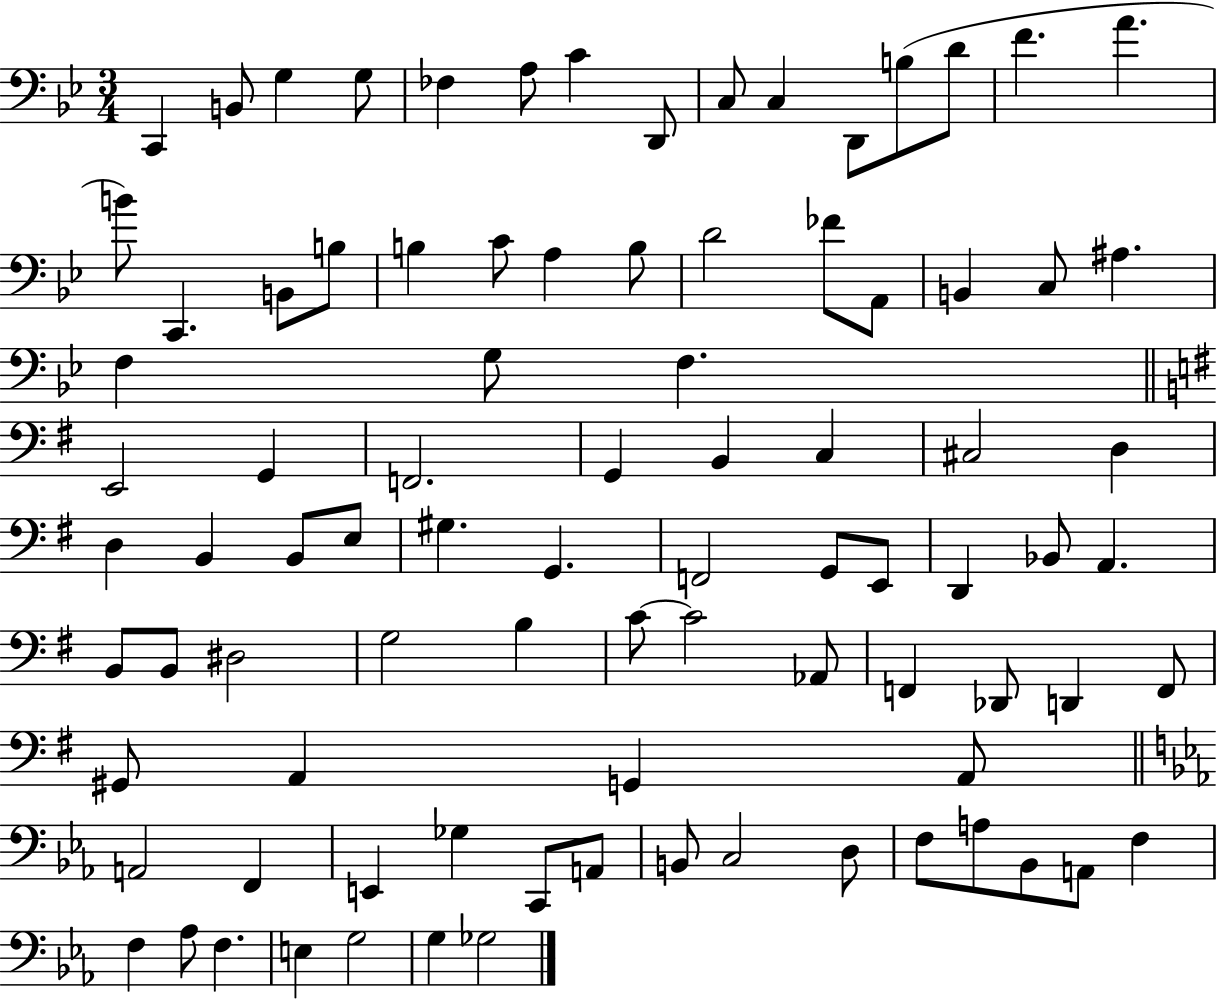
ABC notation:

X:1
T:
M:3/4
L:1/8
K:Bb clef=bass
C,,2 =B,, G,2 G, | _F,2 A, C2 D,, | C, C,2 D,, (=B, D | F3 A3 |
=B) C,,3 =B,, =B, | =B,2 C A,2 =B, | D4 _F A,, | =B,,2 C, ^A,3 |
F,2 G, F,3 ||
K:G clef=bass
E,,4 G,,2 | =F,,6 | G,,2 B,,2 C,2 | ^C,4 D,2 |
D,2 B,,2 B,, E, | ^G,3 =G,,3 | =F,,4 G,, E,, | D,,2 _B,, A,,3 |
B,, B,, ^D,4 | G,4 B,2 | C- C4 _A,, | =F,,2 _D,, =D,,2 =F,, |
^G,, A,,2 =G,,2 A,, ||
K:Cm clef=bass
=A,,4 F,,2 | =E,,2 _G,2 C,, =A,, | =B,, C,4 D, | F, =A, B,, =A,, F,2 |
F,2 A, F,3 | =E,2 G,4 | G,2 _G,4 |]